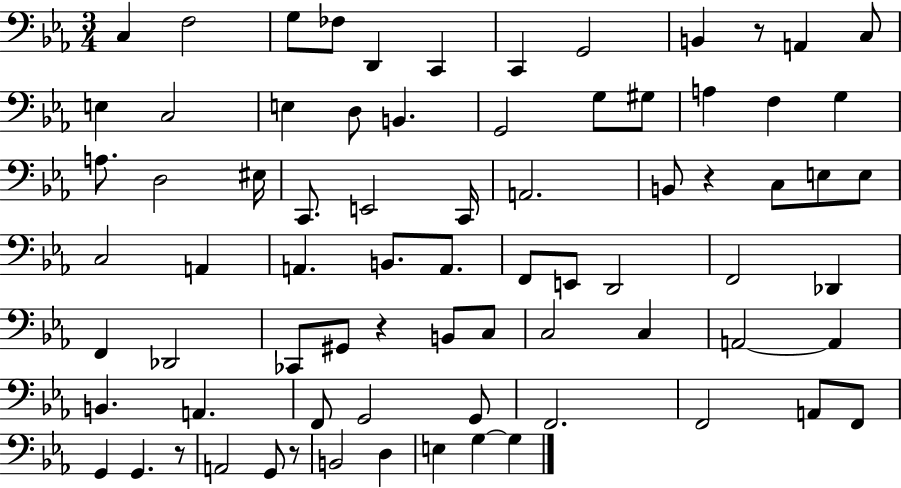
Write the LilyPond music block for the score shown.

{
  \clef bass
  \numericTimeSignature
  \time 3/4
  \key ees \major
  c4 f2 | g8 fes8 d,4 c,4 | c,4 g,2 | b,4 r8 a,4 c8 | \break e4 c2 | e4 d8 b,4. | g,2 g8 gis8 | a4 f4 g4 | \break a8. d2 eis16 | c,8. e,2 c,16 | a,2. | b,8 r4 c8 e8 e8 | \break c2 a,4 | a,4. b,8. a,8. | f,8 e,8 d,2 | f,2 des,4 | \break f,4 des,2 | ces,8 gis,8 r4 b,8 c8 | c2 c4 | a,2~ a,4 | \break b,4. a,4. | f,8 g,2 g,8 | f,2. | f,2 a,8 f,8 | \break g,4 g,4. r8 | a,2 g,8 r8 | b,2 d4 | e4 g4~ g4 | \break \bar "|."
}